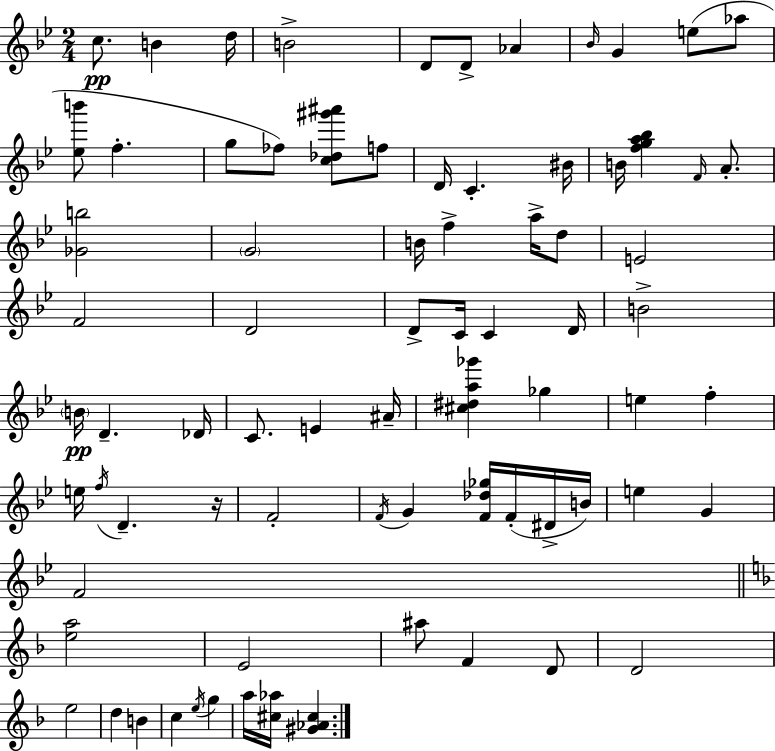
{
  \clef treble
  \numericTimeSignature
  \time 2/4
  \key g \minor
  c''8.\pp b'4 d''16 | b'2-> | d'8 d'8-> aes'4 | \grace { bes'16 } g'4 e''8( aes''8 | \break <ees'' b'''>8 f''4.-. | g''8 fes''8) <c'' des'' gis''' ais'''>8 f''8 | d'16 c'4.-. bis'16 | b'16 <f'' g'' a'' bes''>4 \grace { f'16 } a'8.-. | \break <ges' b''>2 | \parenthesize g'2 | b'16 f''4-> a''16-> d''8 | e'2 | \break f'2 | d'2 | d'8-> c'16 c'4 d'16 | b'2-> | \break \parenthesize b'16\pp d'4.-- des'16 | c'8. e'4 ais'16-- | <cis'' dis'' a'' ges'''>4 ges''4 | e''4 f''4-. | \break e''16 \acciaccatura { f''16 } d'4.-- r16 | f'2-. | \acciaccatura { f'16 } g'4 <f' des'' ges''>16 f'16-.( dis'16-> b'16) | e''4 g'4 | \break f'2 | \bar "||" \break \key d \minor <e'' a''>2 | e'2 | ais''8 f'4 d'8 | d'2 | \break e''2 | d''4 b'4 | c''4 \acciaccatura { e''16 } g''4 | a''16 <cis'' aes''>16 <gis' aes' cis''>4. | \break \bar "|."
}